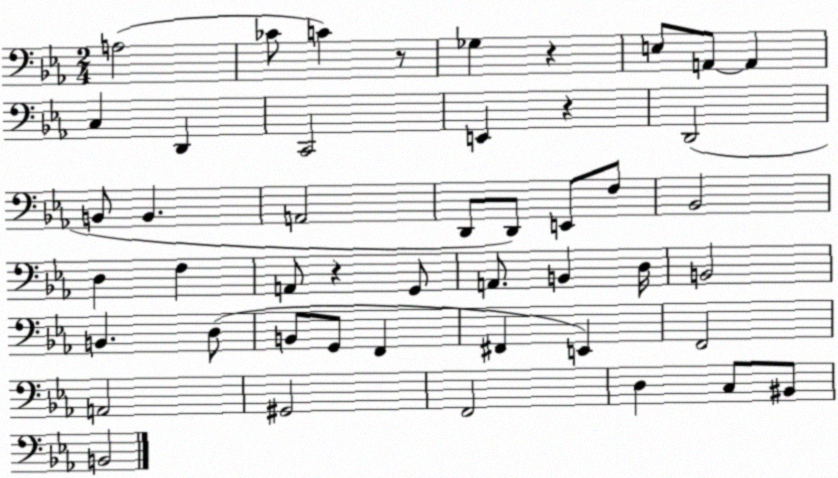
X:1
T:
M:2/4
L:1/8
K:Eb clef=bass
(=A,4 | _C =C2) z | _G,2 z2 | =E, =A,,- =A,,2 |
C,2 D,,2 | C,,4 | =E,,2 z2 | (D,,4 |
=B,, =B,,3 | =A,,4 | D,, D,,) =E,, F, | B,,4 |
D,2 F,2 | =A,, z2 G,, | =A,,3/2 =B,,2 D,/2 | =B,,4 |
=B,,3 (D, | =B,, G,, F,,2 | ^F,,2 =E,,2) | F,,4 |
=A,,4 | ^G,,4 | F,,4 | D,2 C, ^B,, |
=B,,4 |]